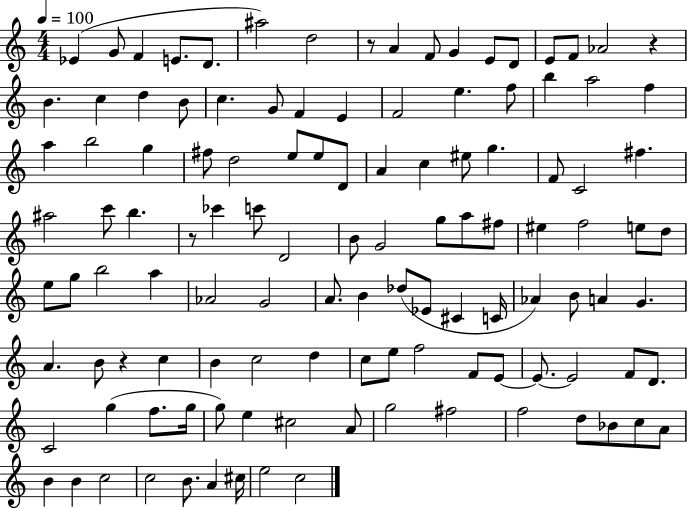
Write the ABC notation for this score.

X:1
T:
M:4/4
L:1/8
Q:1/4=100
K:C
(_E2 G F2 =E3/2 D3/2 | ^a4) d4 | z A2 F G2 E D | E F _A4 z2 |
B3 c2 d2 B | c3 G F2 E2 | F4 e3 f | b2 a4 f2 |
a2 b4 g2 | ^f d4 e e D | A2 c2 ^e g3 | F C4 ^f3 |
^a4 c' b3 | z _c'2 =c' D4 | B G4 g a ^f | ^e2 f4 =e d |
e g b4 a2 | _A4 G4 | A3/2 B2 (_d _E ^C2 =C/2 | _A2) B =A2 G3 |
A3 B z2 c2 | B2 c4 d2 | c e f4 F E- | E3/2- E4 F D3/2 |
C4 (g2 f3/2 g/2 | g) e2 ^c4 A | g4 ^f4 | f4 d _B c A |
B2 B2 c4 | c4 B3/2 A2 ^c/2 | e4 c4 |]